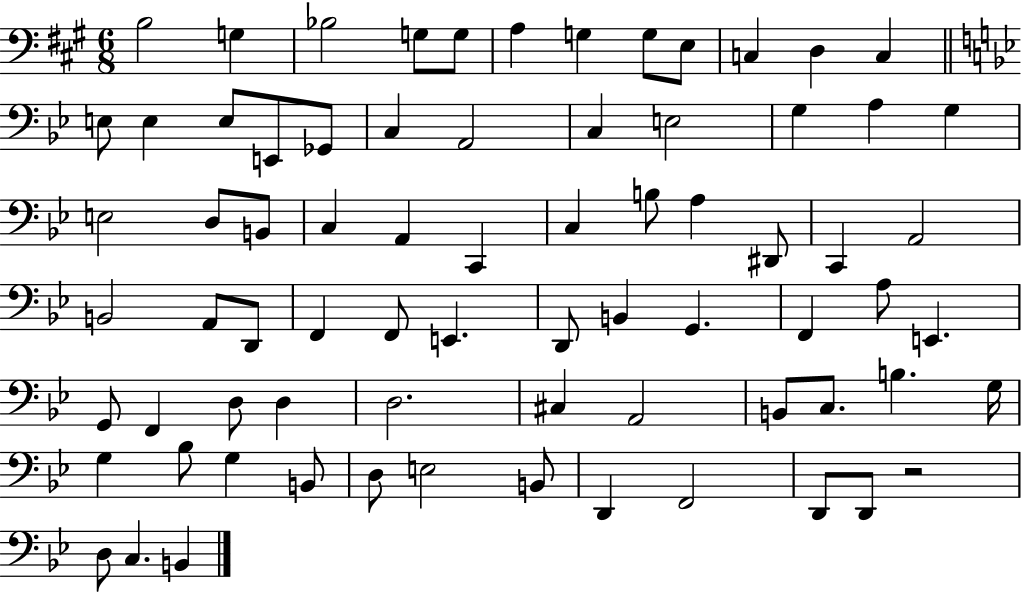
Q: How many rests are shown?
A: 1